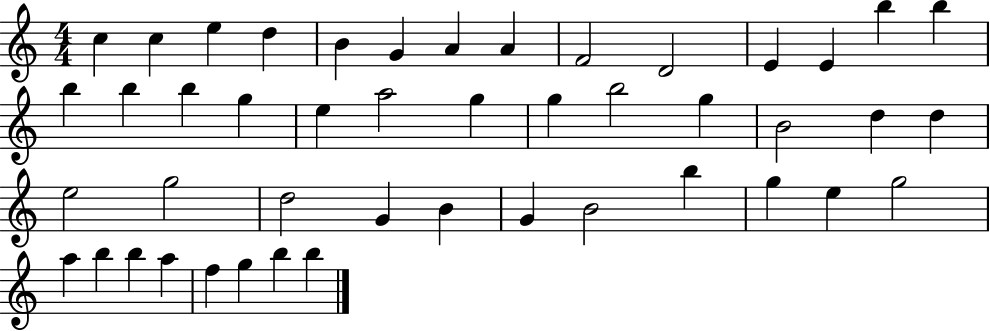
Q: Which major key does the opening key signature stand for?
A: C major